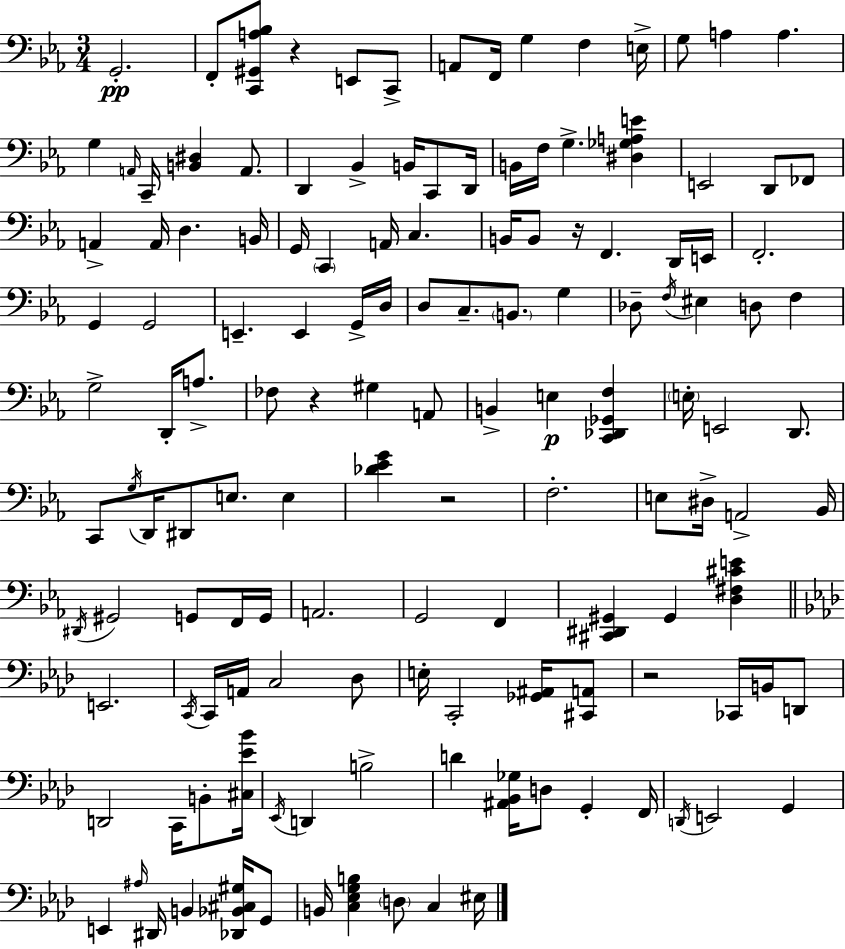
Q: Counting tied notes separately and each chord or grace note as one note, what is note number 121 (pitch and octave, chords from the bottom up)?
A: E2